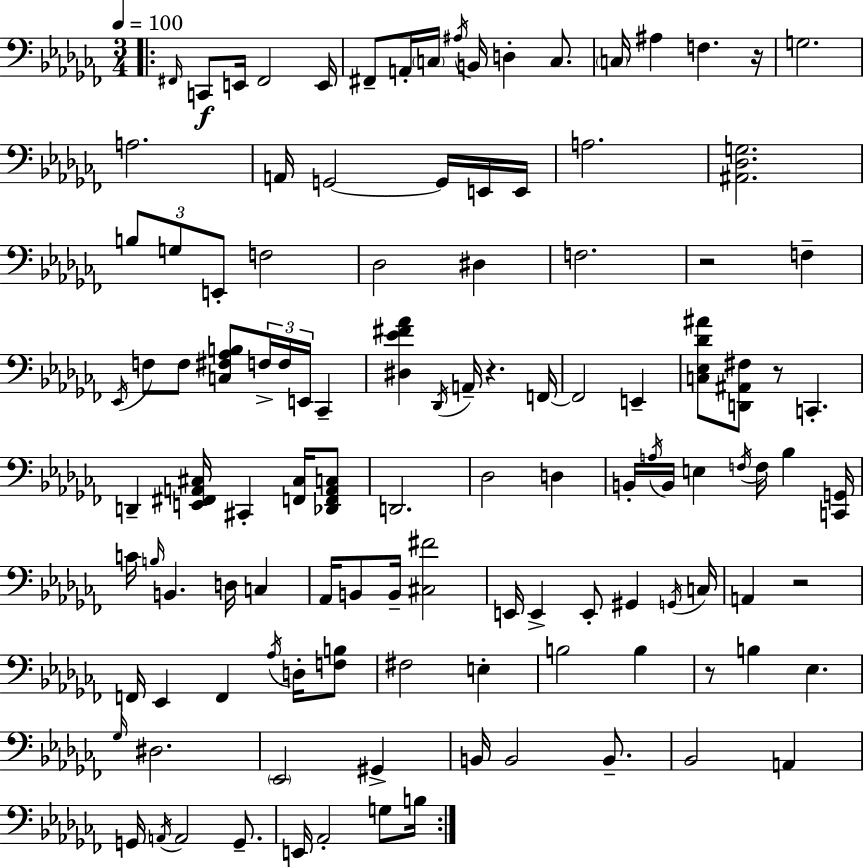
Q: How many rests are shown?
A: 6